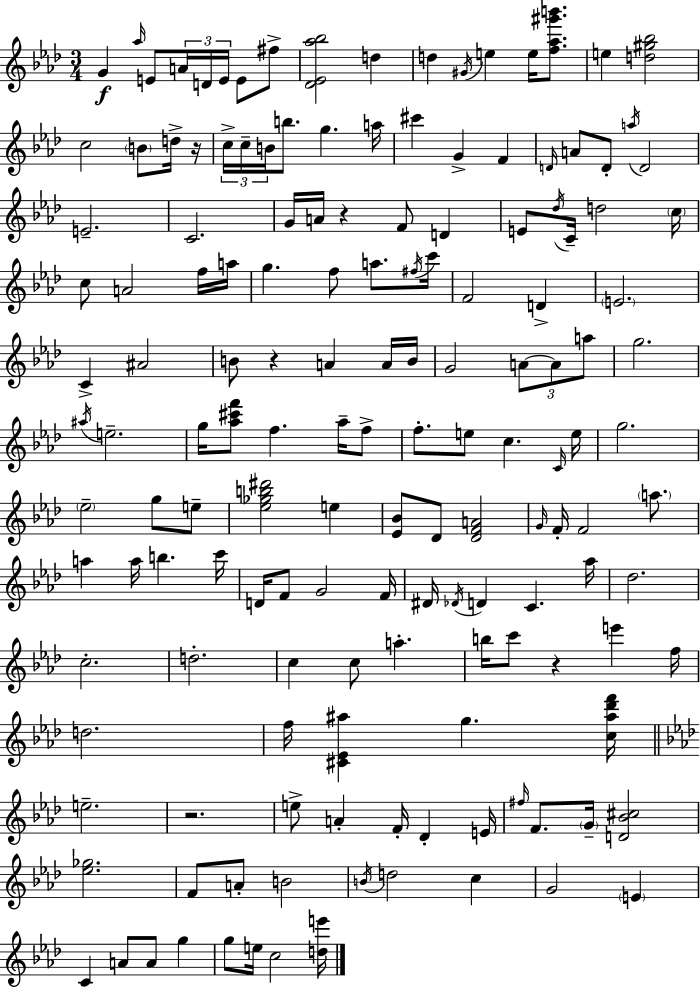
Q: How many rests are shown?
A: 5